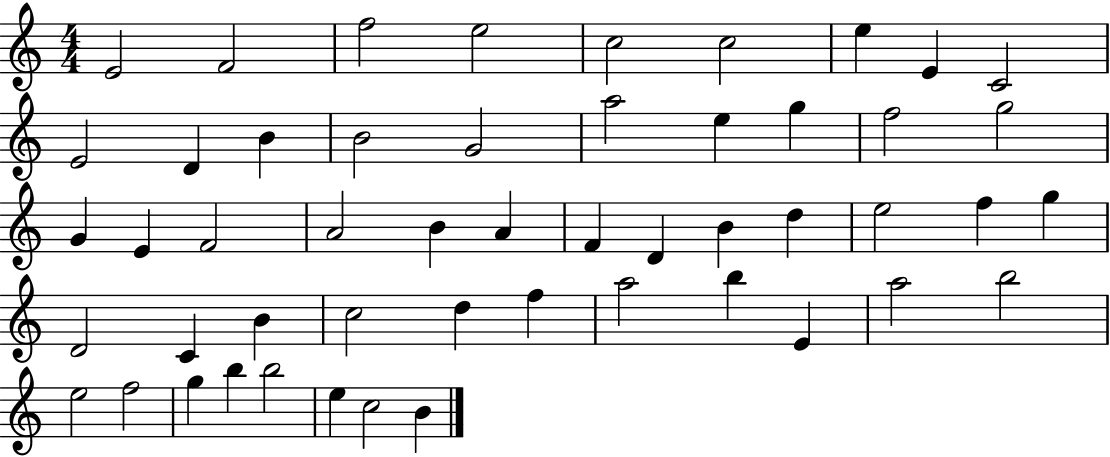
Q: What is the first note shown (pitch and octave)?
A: E4